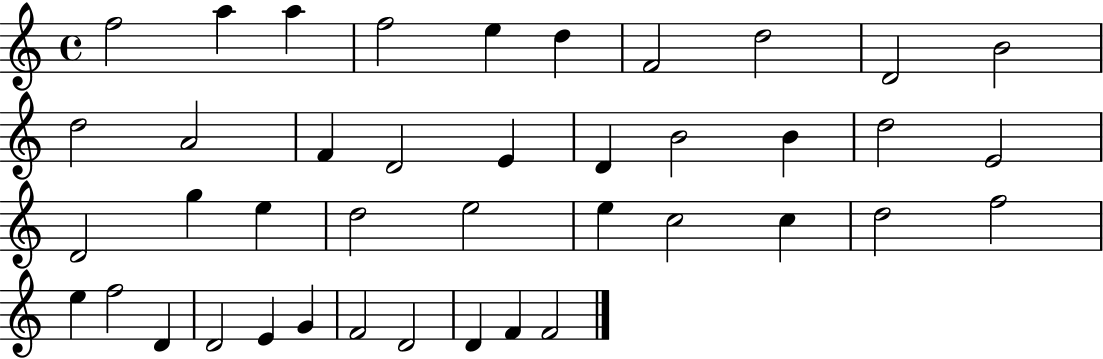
{
  \clef treble
  \time 4/4
  \defaultTimeSignature
  \key c \major
  f''2 a''4 a''4 | f''2 e''4 d''4 | f'2 d''2 | d'2 b'2 | \break d''2 a'2 | f'4 d'2 e'4 | d'4 b'2 b'4 | d''2 e'2 | \break d'2 g''4 e''4 | d''2 e''2 | e''4 c''2 c''4 | d''2 f''2 | \break e''4 f''2 d'4 | d'2 e'4 g'4 | f'2 d'2 | d'4 f'4 f'2 | \break \bar "|."
}